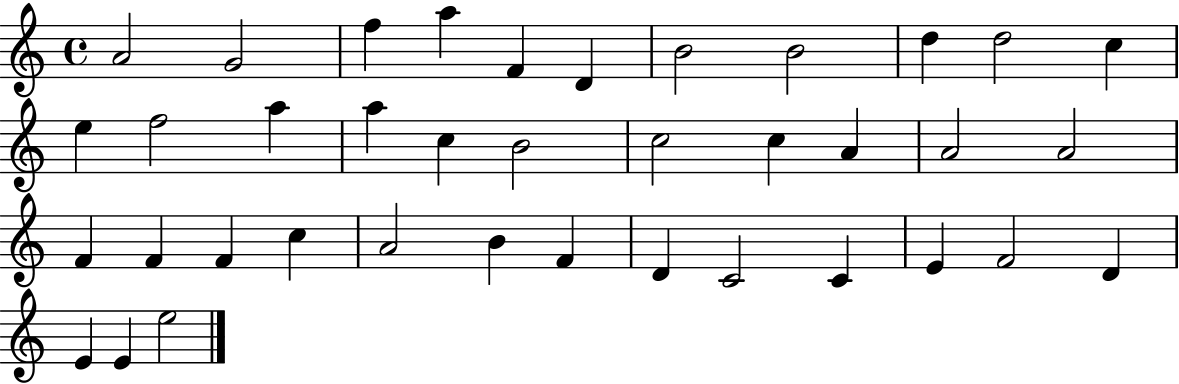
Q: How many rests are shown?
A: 0